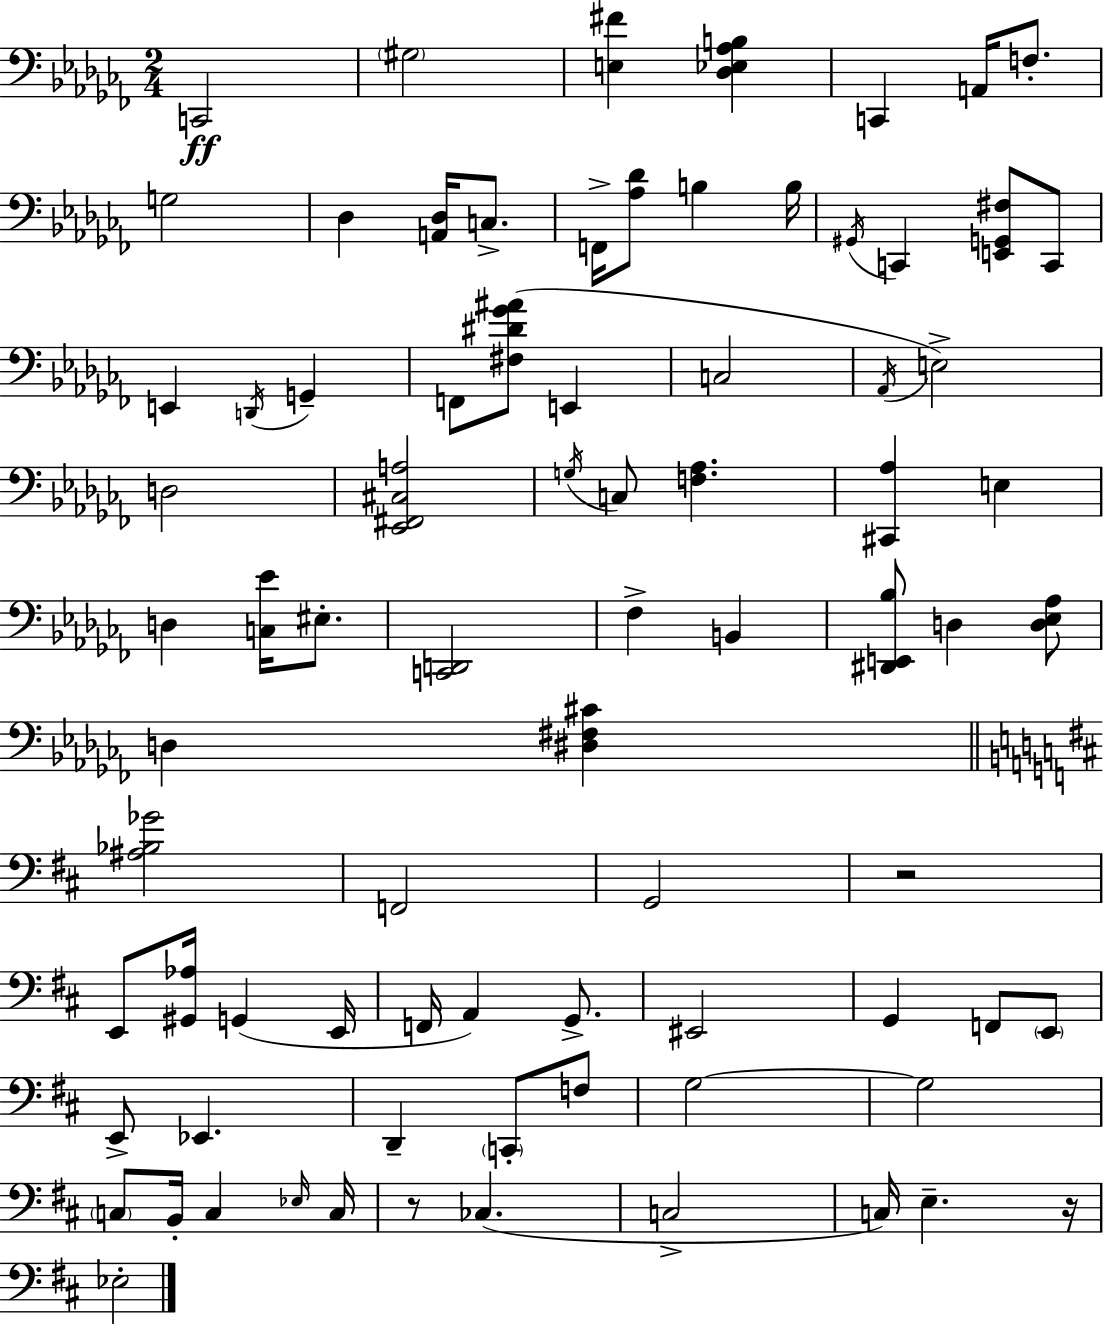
{
  \clef bass
  \numericTimeSignature
  \time 2/4
  \key aes \minor
  c,2\ff | \parenthesize gis2 | <e fis'>4 <des ees aes b>4 | c,4 a,16 f8.-. | \break g2 | des4 <a, des>16 c8.-> | f,16-> <aes des'>8 b4 b16 | \acciaccatura { gis,16 } c,4 <e, g, fis>8 c,8 | \break e,4 \acciaccatura { d,16 } g,4-- | f,8 <fis dis' ges' ais'>8( e,4 | c2 | \acciaccatura { aes,16 } e2->) | \break d2 | <ees, fis, cis a>2 | \acciaccatura { g16 } c8 <f aes>4. | <cis, aes>4 e4 | \break d4 <c ees'>16 eis8.-. | <c, d,>2 | fes4-> b,4 | <dis, e, bes>8 d4 <d ees aes>8 | \break d4 <dis fis cis'>4 | \bar "||" \break \key d \major <ais bes ges'>2 | f,2 | g,2 | r2 | \break e,8 <gis, aes>16 g,4( e,16 | f,16 a,4) g,8.-> | eis,2 | g,4 f,8 \parenthesize e,8 | \break e,8-> ees,4. | d,4-- \parenthesize c,8-. f8 | g2~ | g2 | \break \parenthesize c8 b,16-. c4 \grace { ees16 } c16 | r8 ces4.( | c2-> | c16) e4.-- r16 | \break ees2-. | \bar "|."
}